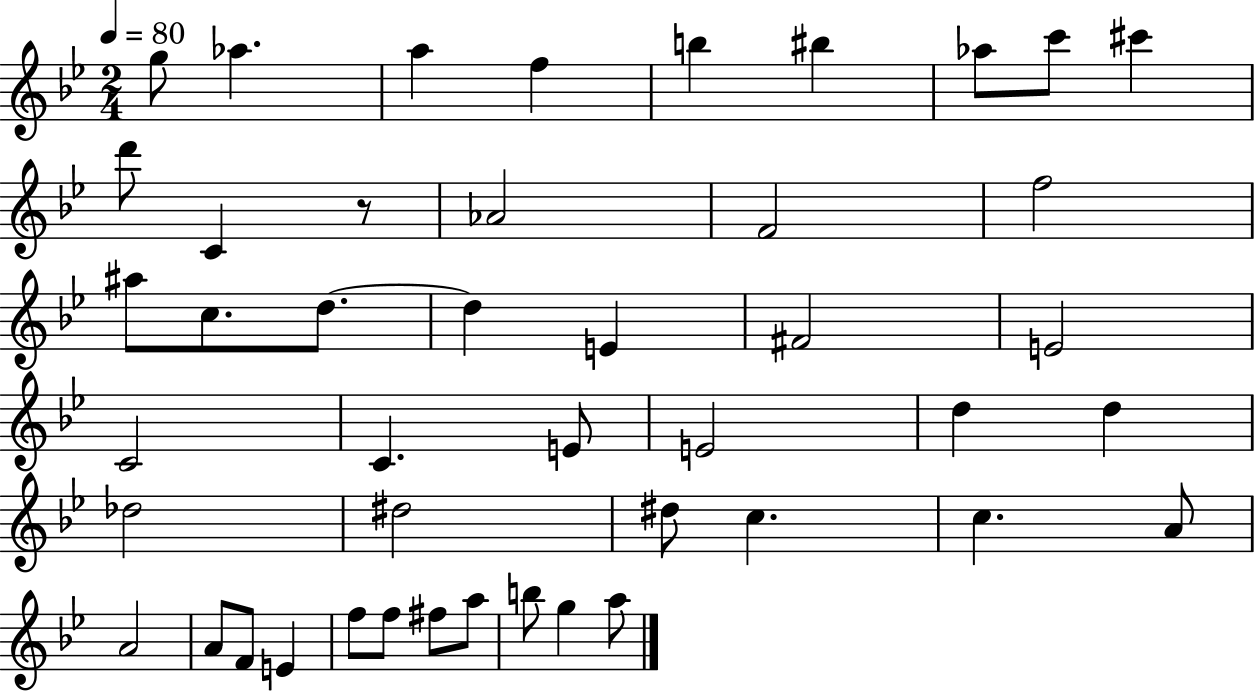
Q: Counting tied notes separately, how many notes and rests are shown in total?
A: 45